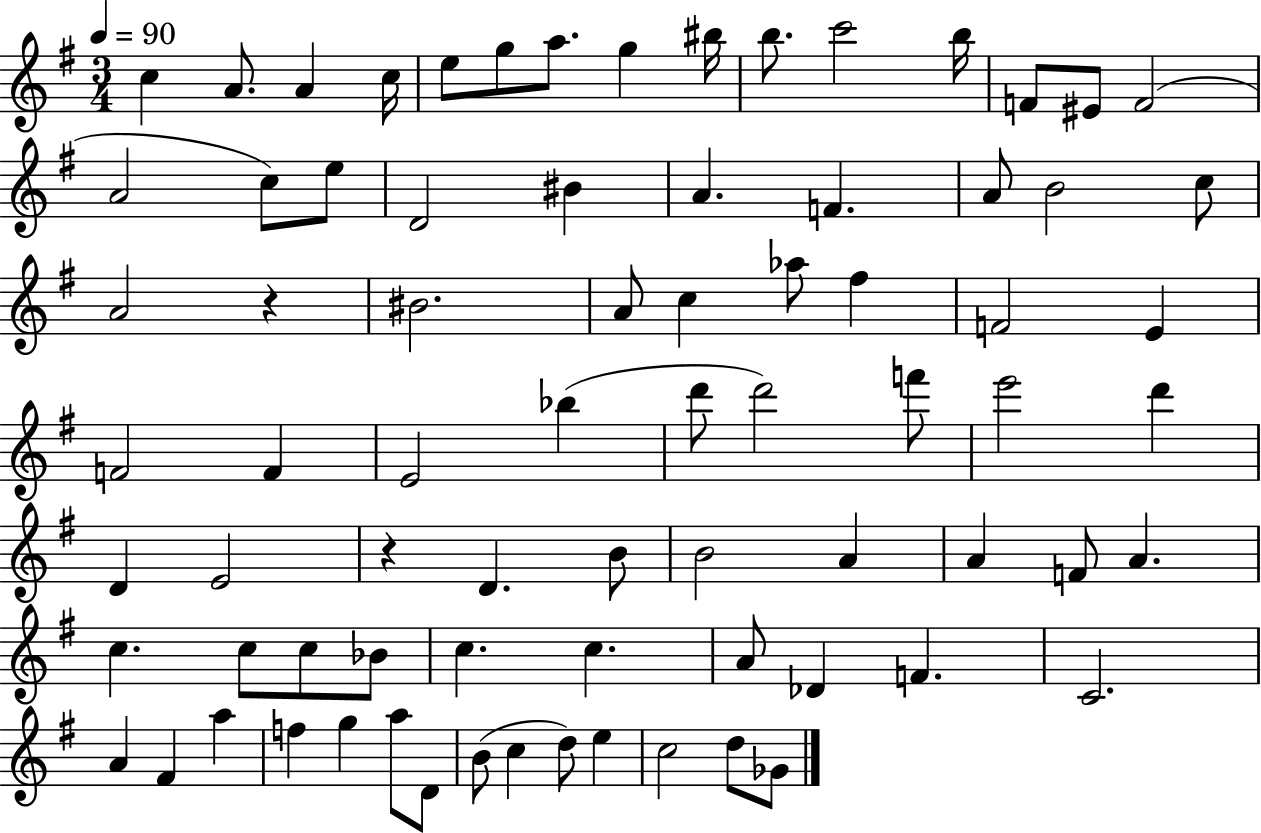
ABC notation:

X:1
T:
M:3/4
L:1/8
Q:1/4=90
K:G
c2 A3/2 A2 c/2 | e g a3/2 g2 ^b/2 | b3/2 c'4 b/2 | =F ^E (=F4 |
A4 c) e | D4 ^B2 | A3 =F3 | A B4 c |
A4 z2 | ^B6 | A c2 _a f2 | =F4 E2 |
=F4 =F2 | E4 (_b2 | d' d'4) =f' | e'4 d'2 |
D2 E4 | z2 D3 B | B4 A2 | A2 =F A3 |
c3 c c _B | c3 c3 | A _D2 =F3 | C6 |
A2 F2 a2 | =f2 g2 a D | (B c2 d) e2 | c4 d _G |]